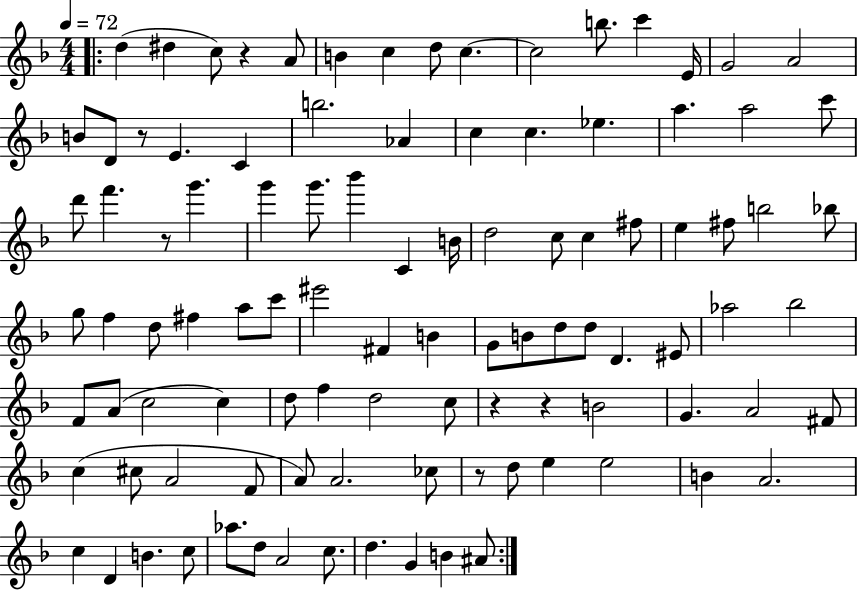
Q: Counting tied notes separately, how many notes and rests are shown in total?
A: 101